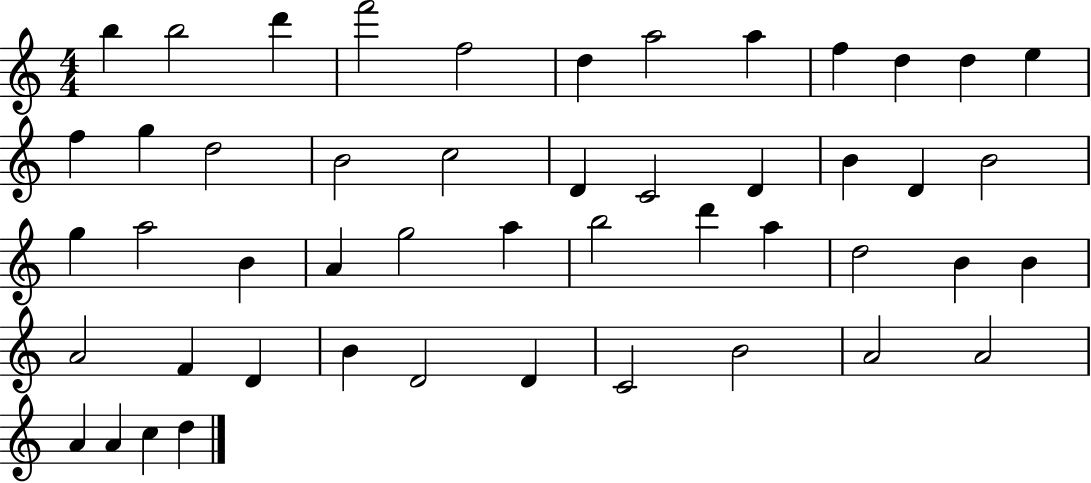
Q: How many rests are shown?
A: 0